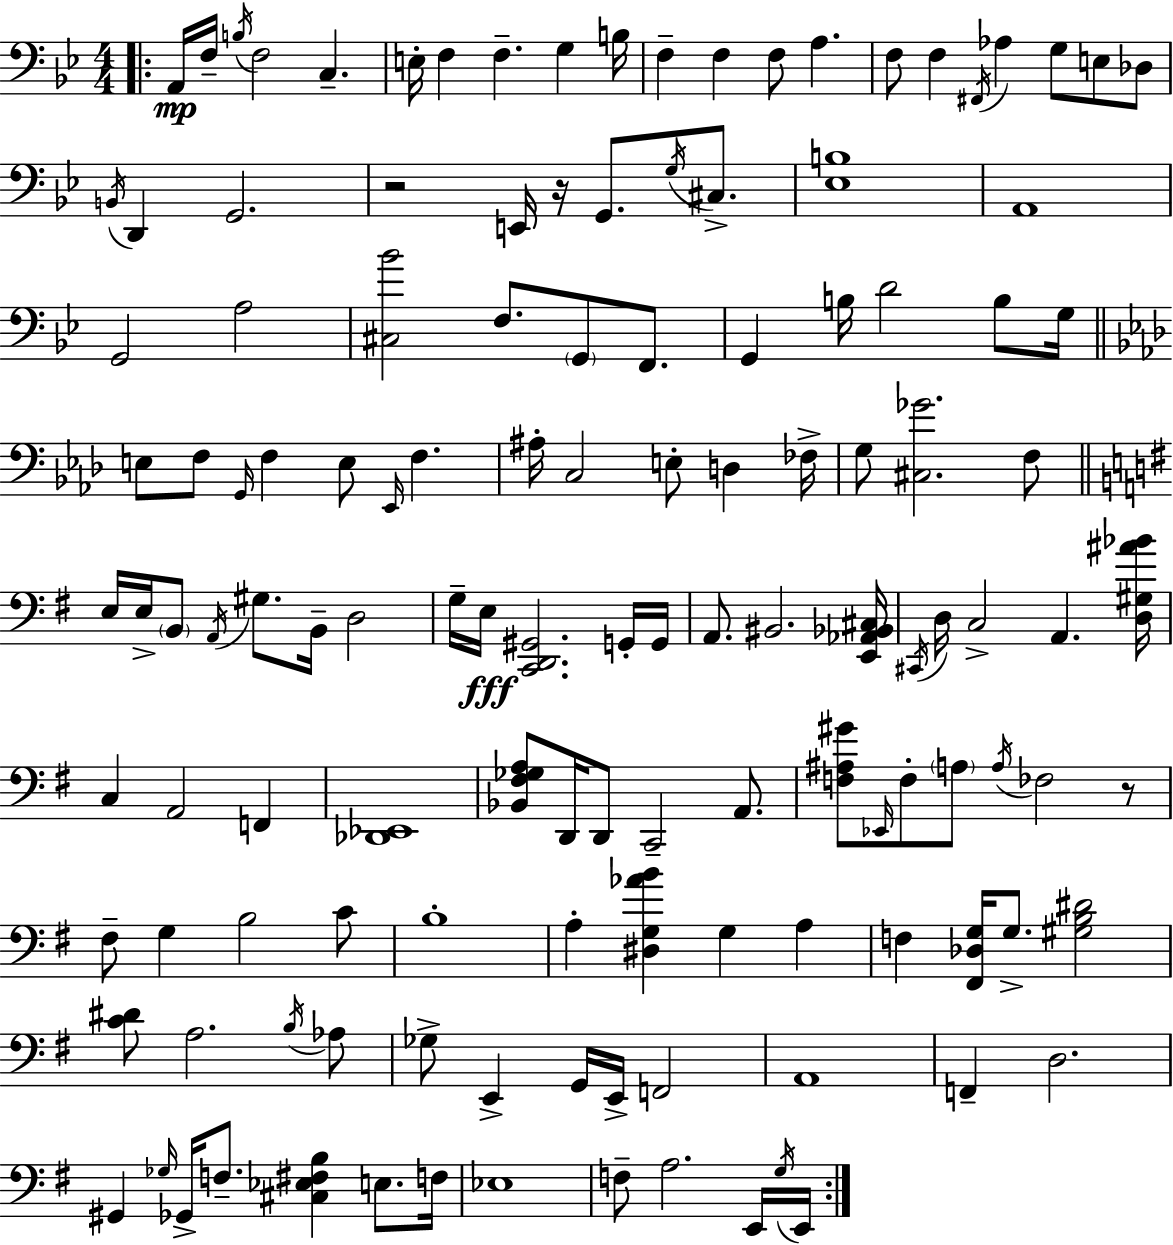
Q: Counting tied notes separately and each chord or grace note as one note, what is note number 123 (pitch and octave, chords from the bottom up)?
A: F3